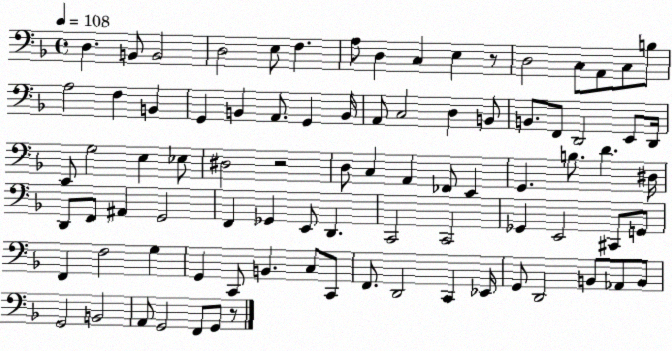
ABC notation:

X:1
T:
M:C
L:1/8
Q:1/4=108
K:F clef=bass
D,3 =B,, =B,,4 | D,4 E, F,3 | A, D,2 C,2 E,2 z | D,4 C, A,, C, =B, |
A,4 F,2 =B,,2 | G,,2 =B,,2 A,,3/2 G,,2 =B,,/2 | A,, C,4 D,2 =B,, | =B,,3/2 F,, D,,4 E,, D,,/2 |
E,, G,4 E,2 _E, | ^D,4 z4 | D, C,2 A,,2 _F,, E,,2 | G,,3 =B,3/2 D3 ^D,/2 |
D,, F,, ^A,,2 G,,4 | F,,2 _G,,2 E,, D,,3 | C,,4 C,,4 | _G,,2 E,,4 ^C,, =G,, |
F,,2 F,4 G,2 | G,,2 C,, =B,,3 C, C,, | F,,3/2 D,,4 C,,2 _E,,/2 | G,, D,,4 =B,, _A,, =B,, |
G,,4 =B,,4 | A,, G,,4 F,, G,, z |]